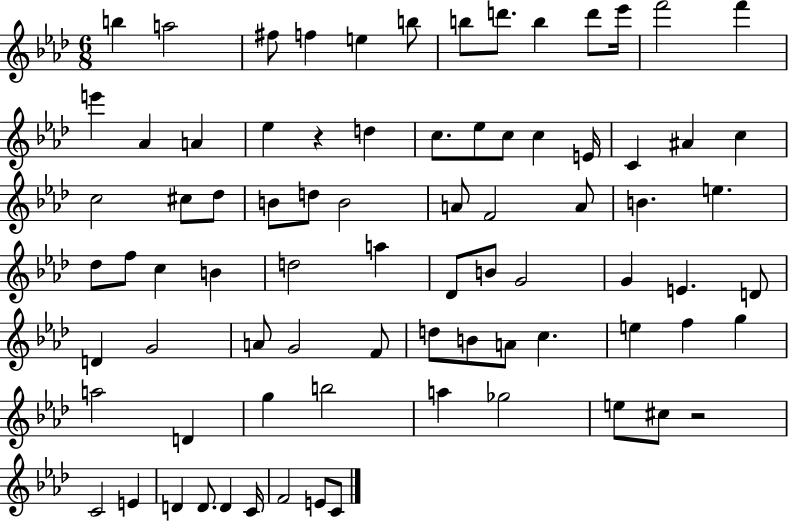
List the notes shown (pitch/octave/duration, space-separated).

B5/q A5/h F#5/e F5/q E5/q B5/e B5/e D6/e. B5/q D6/e Eb6/s F6/h F6/q E6/q Ab4/q A4/q Eb5/q R/q D5/q C5/e. Eb5/e C5/e C5/q E4/s C4/q A#4/q C5/q C5/h C#5/e Db5/e B4/e D5/e B4/h A4/e F4/h A4/e B4/q. E5/q. Db5/e F5/e C5/q B4/q D5/h A5/q Db4/e B4/e G4/h G4/q E4/q. D4/e D4/q G4/h A4/e G4/h F4/e D5/e B4/e A4/e C5/q. E5/q F5/q G5/q A5/h D4/q G5/q B5/h A5/q Gb5/h E5/e C#5/e R/h C4/h E4/q D4/q D4/e. D4/q C4/s F4/h E4/e C4/e